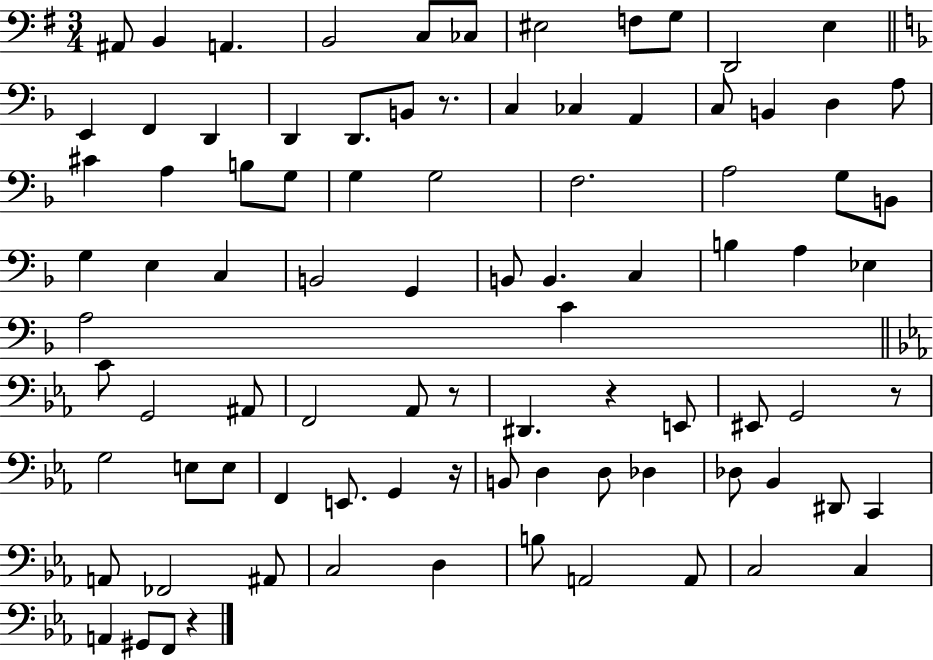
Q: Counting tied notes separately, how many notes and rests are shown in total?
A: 89